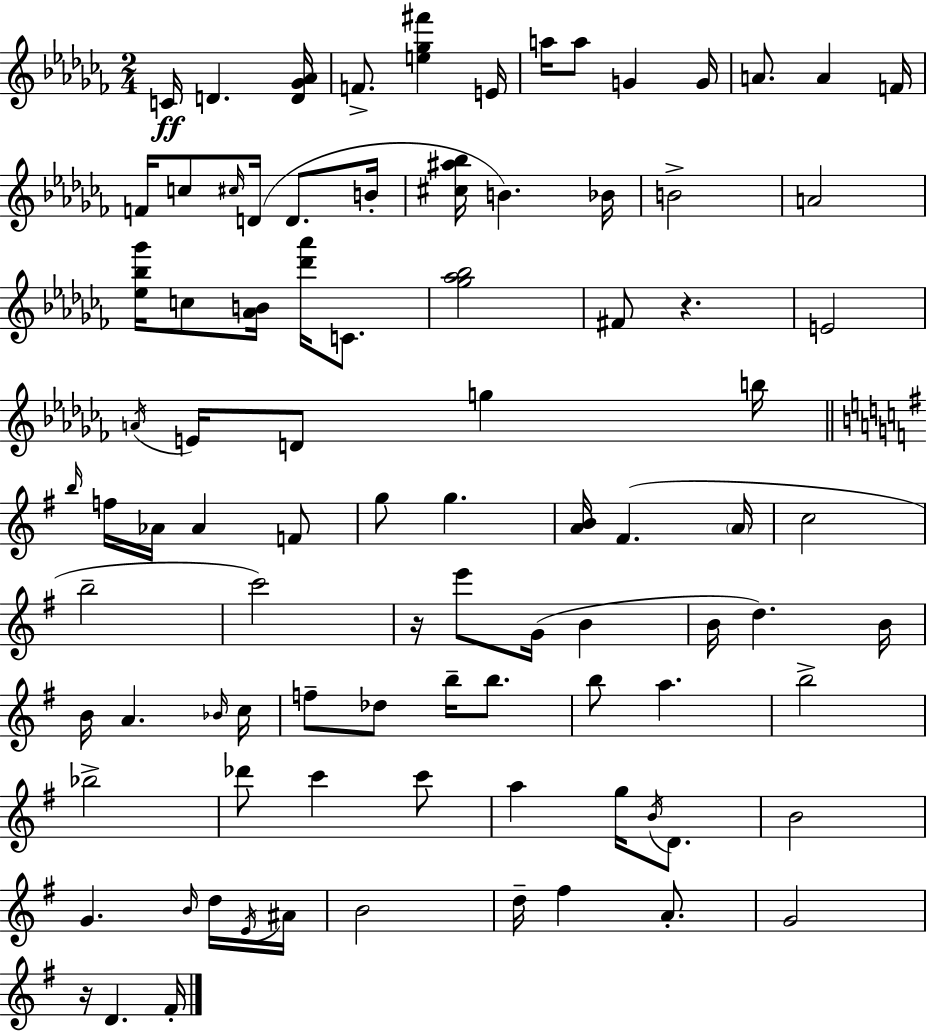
C4/s D4/q. [D4,Gb4,Ab4]/s F4/e. [E5,Gb5,F#6]/q E4/s A5/s A5/e G4/q G4/s A4/e. A4/q F4/s F4/s C5/e {C#5/s} D4/s D4/e. B4/s [C#5,A#5,Bb5]/s B4/q. Bb4/s B4/h A4/h [Eb5,Bb5,Gb6]/s C5/e [Ab4,B4]/s [Db6,Ab6]/s C4/e. [Gb5,Ab5,Bb5]/h F#4/e R/q. E4/h {A4/s} E4/s D4/e G5/q B5/s {B5/s} F5/s Ab4/s Ab4/q F4/e G5/e G5/q. [A4,B4]/s F#4/q. A4/s C5/h B5/h C6/h R/s E6/e G4/s B4/q B4/s D5/q. B4/s B4/s A4/q. {Bb4/s} C5/s F5/e Db5/e B5/s B5/e. B5/e A5/q. B5/h Bb5/h Db6/e C6/q C6/e A5/q G5/s {B4/s} D4/e. B4/h G4/q. {B4/s} D5/s {E4/s} A#4/s B4/h D5/s F#5/q A4/e. G4/h R/s D4/q. F#4/s